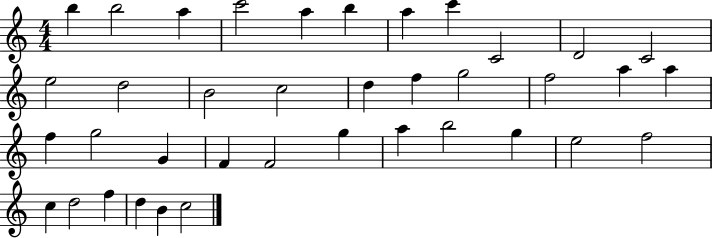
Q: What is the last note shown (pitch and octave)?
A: C5